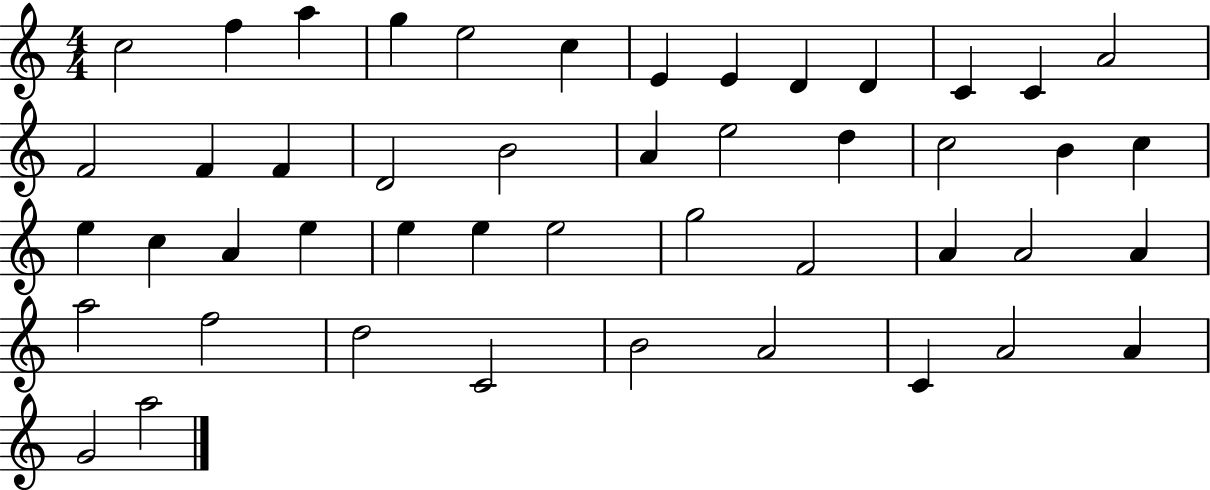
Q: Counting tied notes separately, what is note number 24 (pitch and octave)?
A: C5